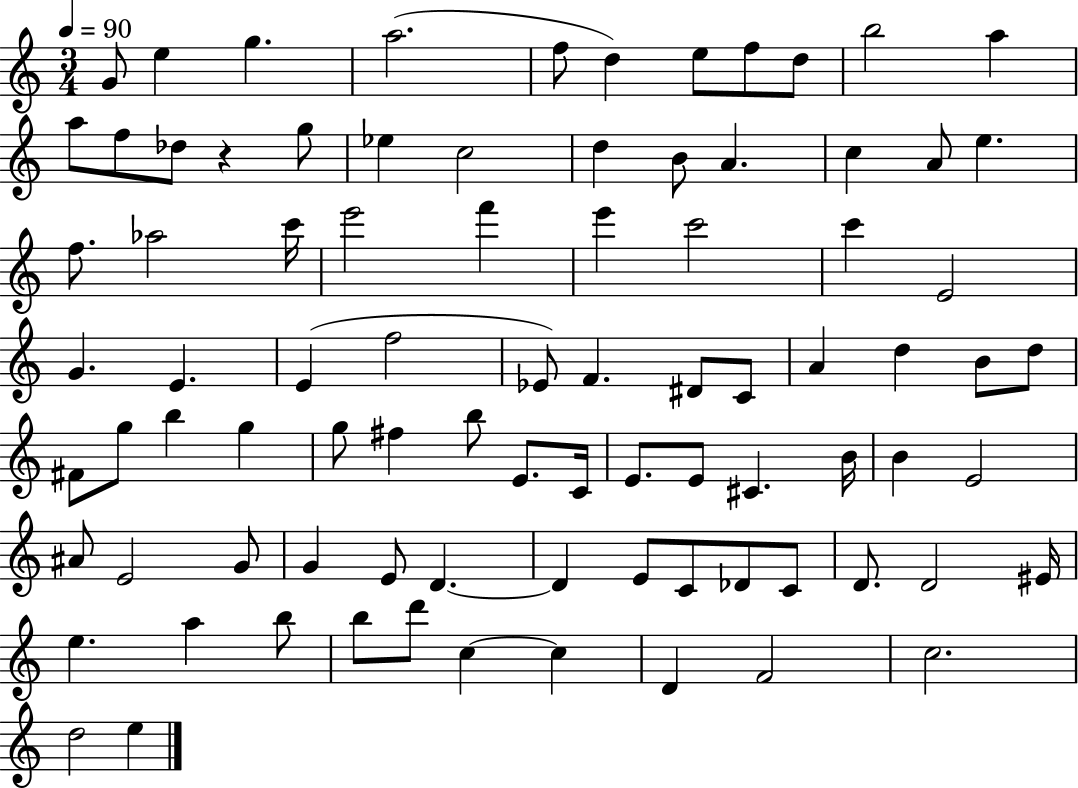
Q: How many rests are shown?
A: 1